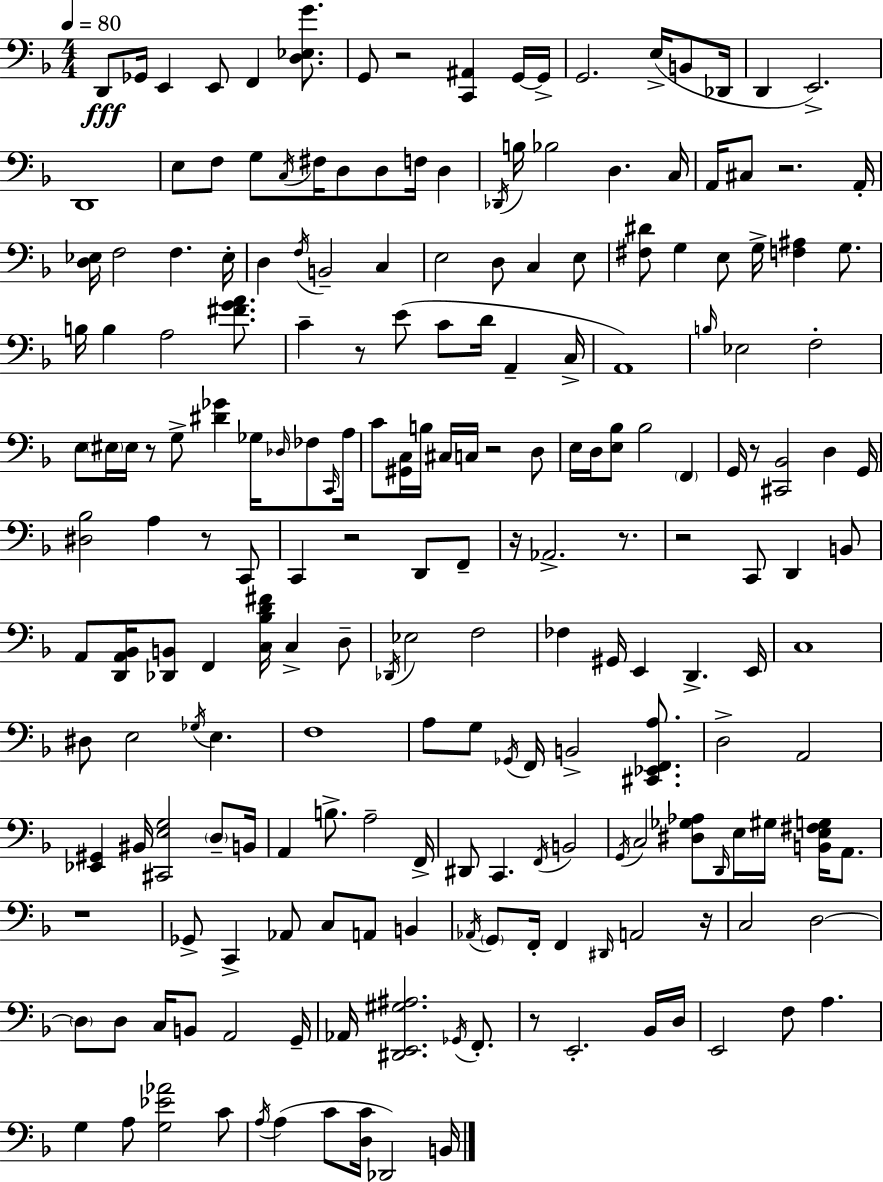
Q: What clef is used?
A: bass